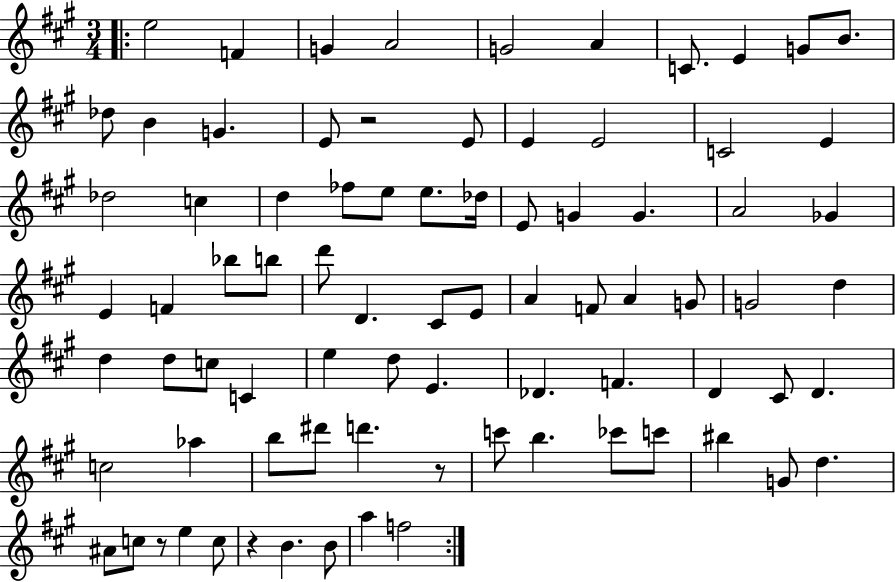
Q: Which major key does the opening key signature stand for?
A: A major